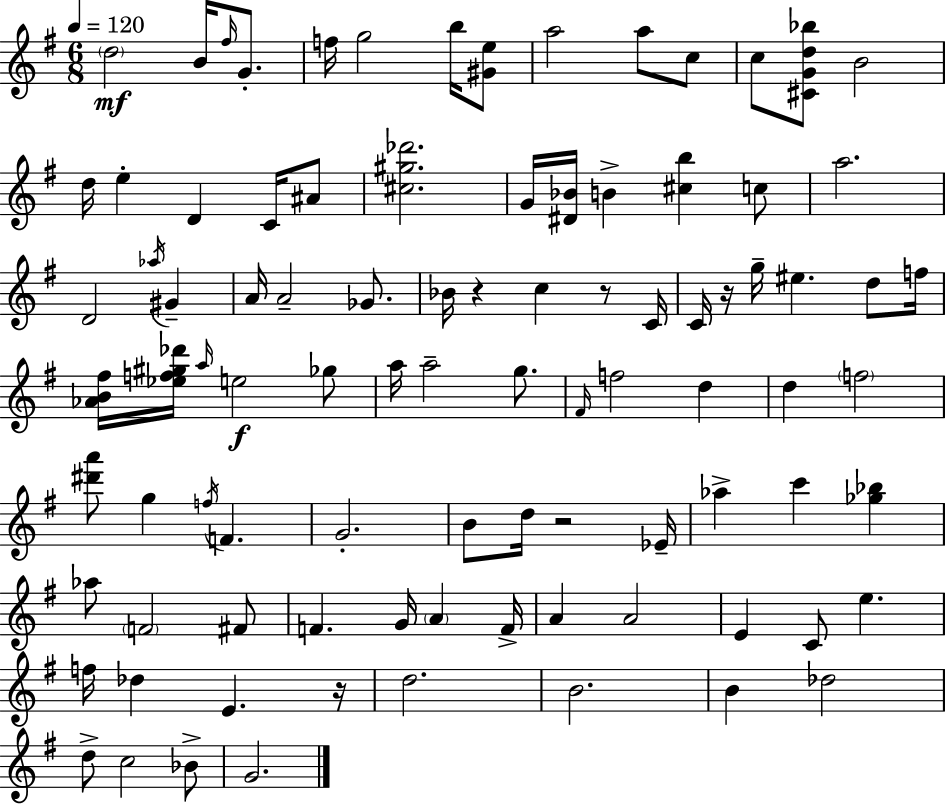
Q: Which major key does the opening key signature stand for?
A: G major